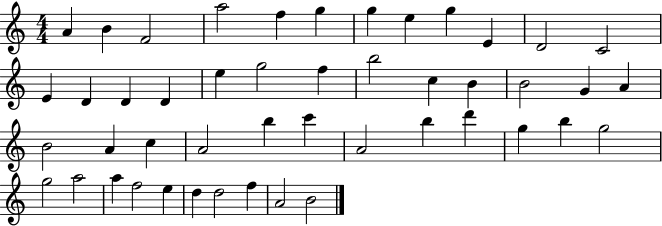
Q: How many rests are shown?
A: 0